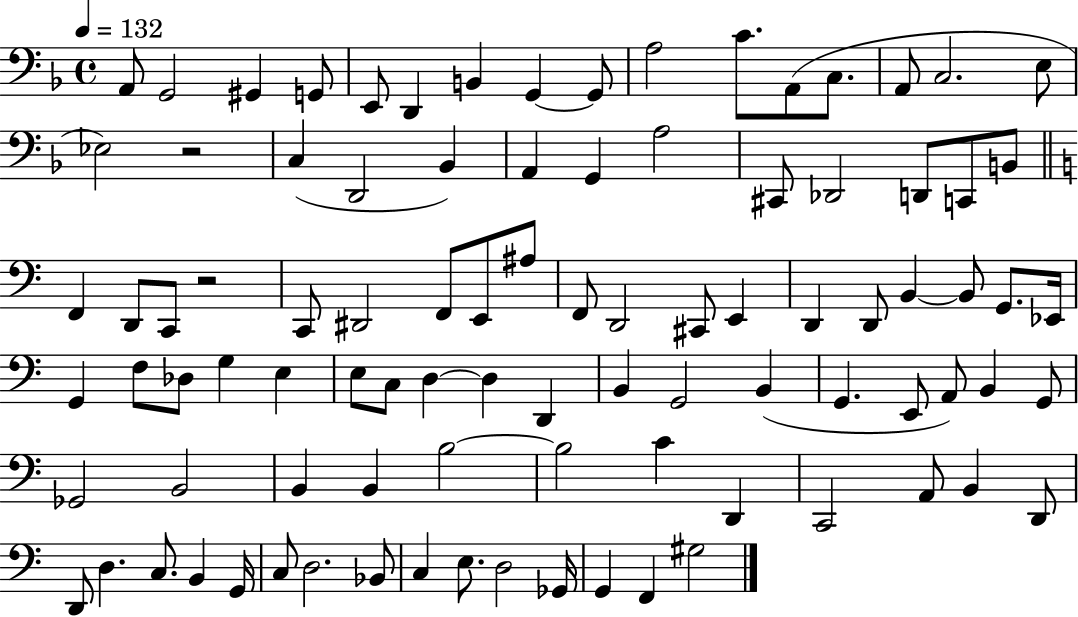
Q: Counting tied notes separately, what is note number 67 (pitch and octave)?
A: B2